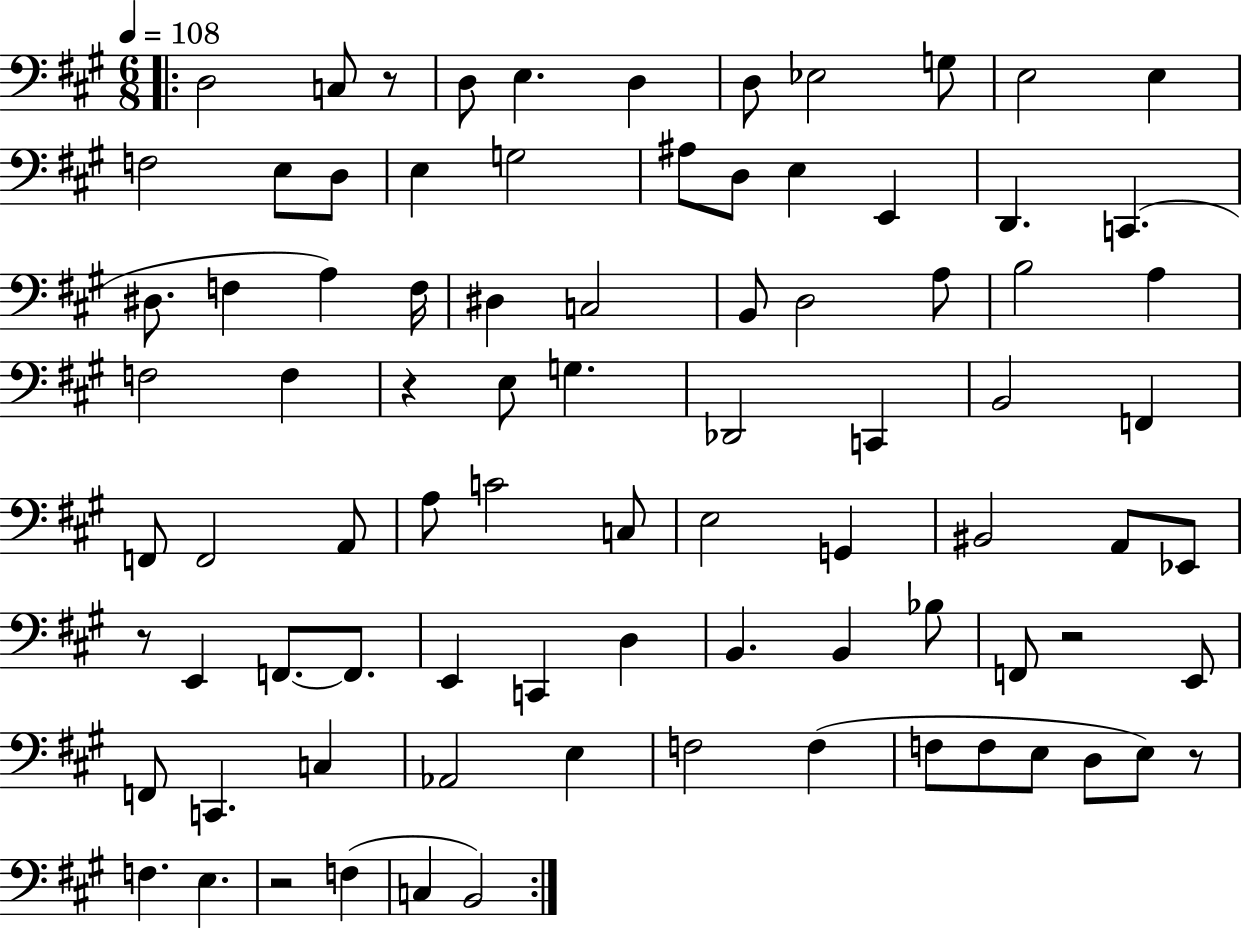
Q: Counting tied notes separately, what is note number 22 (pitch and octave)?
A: D#3